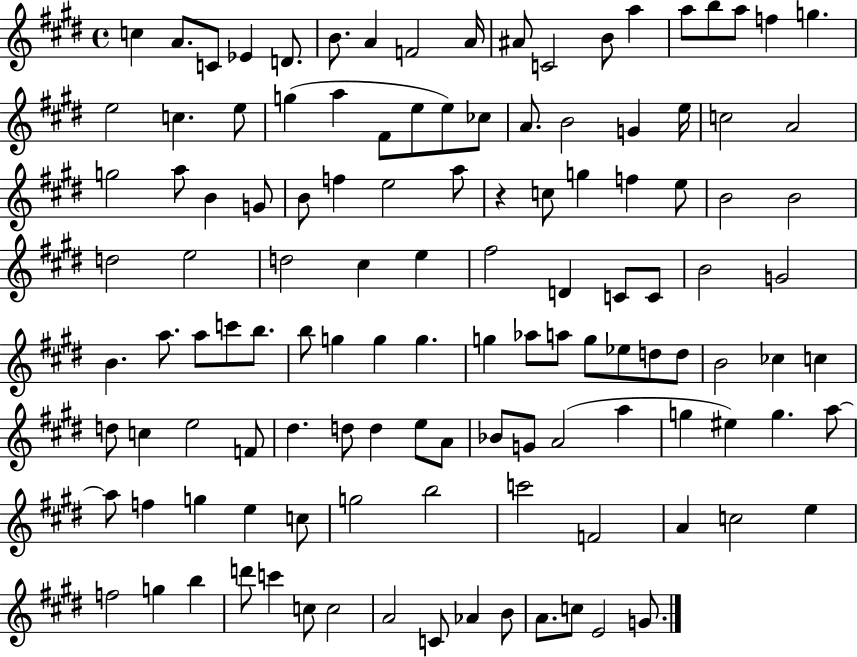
{
  \clef treble
  \time 4/4
  \defaultTimeSignature
  \key e \major
  c''4 a'8. c'8 ees'4 d'8. | b'8. a'4 f'2 a'16 | ais'8 c'2 b'8 a''4 | a''8 b''8 a''8 f''4 g''4. | \break e''2 c''4. e''8 | g''4( a''4 fis'8 e''8 e''8) ces''8 | a'8. b'2 g'4 e''16 | c''2 a'2 | \break g''2 a''8 b'4 g'8 | b'8 f''4 e''2 a''8 | r4 c''8 g''4 f''4 e''8 | b'2 b'2 | \break d''2 e''2 | d''2 cis''4 e''4 | fis''2 d'4 c'8 c'8 | b'2 g'2 | \break b'4. a''8. a''8 c'''8 b''8. | b''8 g''4 g''4 g''4. | g''4 aes''8 a''8 g''8 ees''8 d''8 d''8 | b'2 ces''4 c''4 | \break d''8 c''4 e''2 f'8 | dis''4. d''8 d''4 e''8 a'8 | bes'8 g'8 a'2( a''4 | g''4 eis''4) g''4. a''8~ | \break a''8 f''4 g''4 e''4 c''8 | g''2 b''2 | c'''2 f'2 | a'4 c''2 e''4 | \break f''2 g''4 b''4 | d'''8 c'''4 c''8 c''2 | a'2 c'8 aes'4 b'8 | a'8. c''8 e'2 g'8. | \break \bar "|."
}